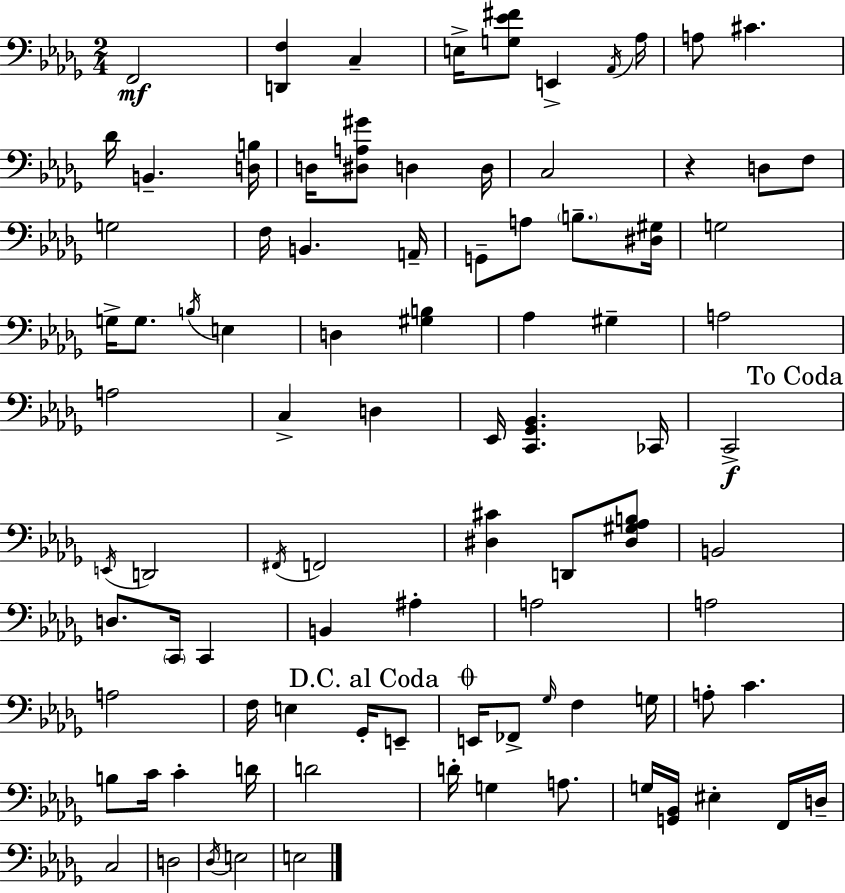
X:1
T:
M:2/4
L:1/8
K:Bbm clef=bass
!mf!F,,4 | [=D,,F,]2 !tenuto!C,2 | !accent!=E,/2 [=G,_E^F] !accent!=E,,2 {/A,,/2} A,/2 | =A, ^C3 |
D/2 !tenuto!=B,,3 [=D,=B,]/2 | =D,/2 [^D,=A,^G] =D,2 =D,/2 | C,4 | z2 =D, F, |
=G,4 | F,/2 =B,,3 !tenuto!=A,,/2 | !tenuto!=G,, =A, !tenuto!=B,3/2 [^D,^G,]/2 | =G,4 |
!accent!=G,/2 =G,3/2 {/=B,/2} =E,2 | =D,2 [^G,=B,]2 | A,2 !tenuto!^G,2 | =A,4 |
=A,4 | !accent!C,2 =D,2 | E,,/2 [C,,G,,B,,]3 _C,,/2 | !f!!accent!C,,4 "^To Coda"|
{/=E,,/2} =D,,4 | {/^F,,/2} =F,,4 | [^D,^C]2 =D,, [^D,^G,A,=B,] | =B,,4 |
=D,3/2 C,,/2 C,,2 | =B,,2 .^A,2 | =A,4 | =A,4 |
=A,4 | F,/2 =E,2 .G,,/2 !tenuto!=E,, "^D.C. al Coda"| !coda!=E,,/2 !accent!_F,, {G,/2} =F,2 =G,/2 | .=A, C3 |
=B, C/2 .C2 =D/2 | =D4 | .=D/2 =G,2 =A,3/2 | =G,/2 [=G,,B,,]/2 .^E,2 F,,/2 !tenuto!=D,/2 |
C,4 | =D,4 | {/D,/2} =E,4 | =E,4 |]